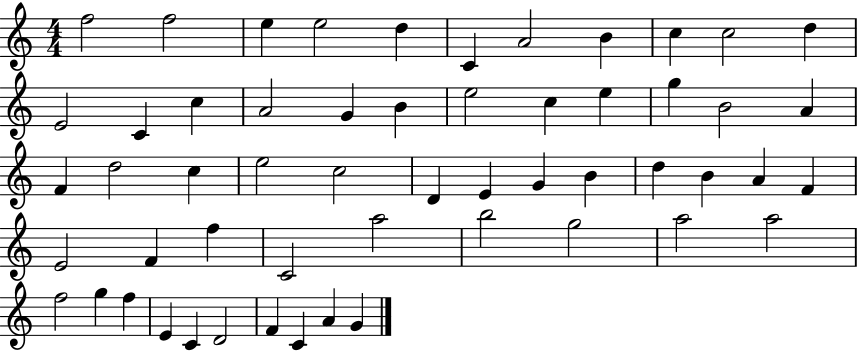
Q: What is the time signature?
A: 4/4